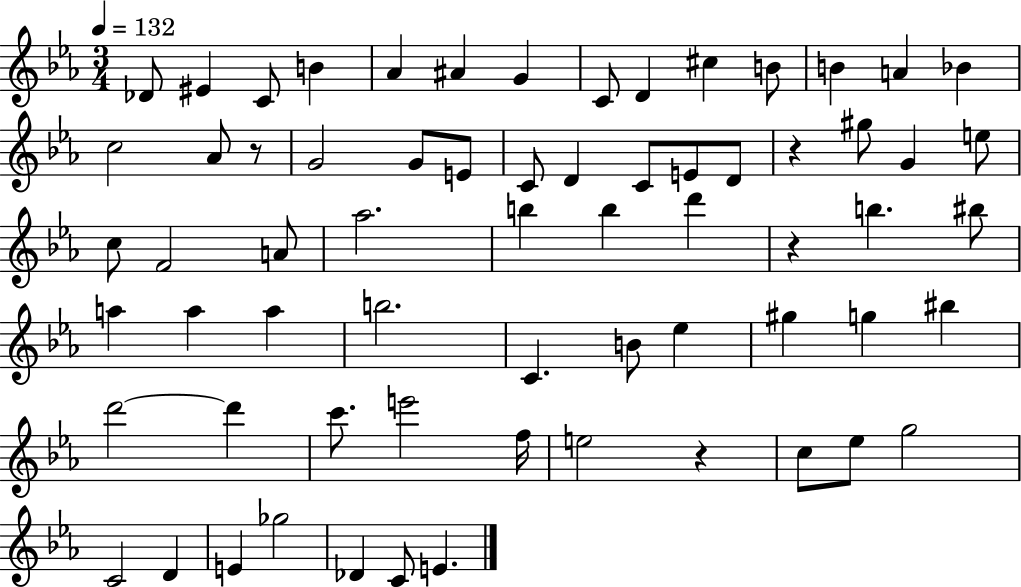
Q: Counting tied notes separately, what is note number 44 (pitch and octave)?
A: G#5